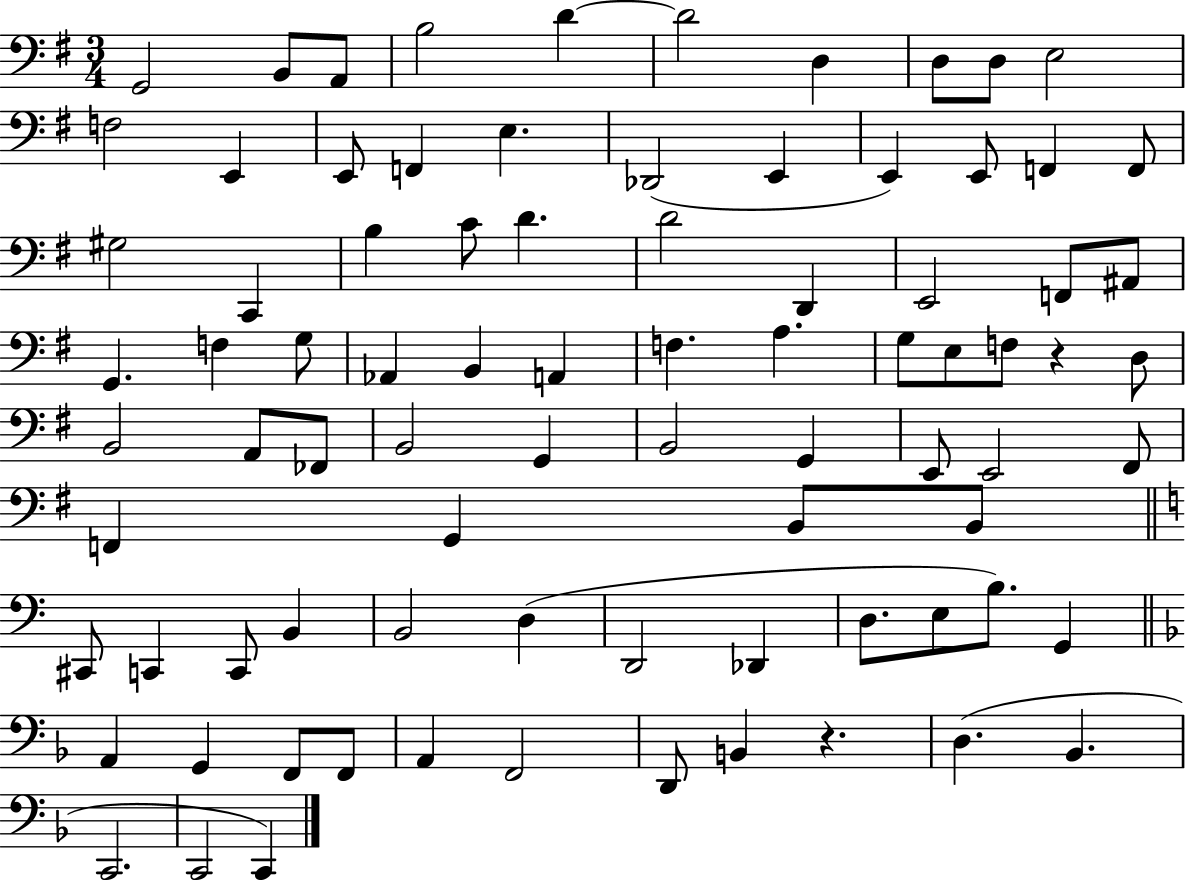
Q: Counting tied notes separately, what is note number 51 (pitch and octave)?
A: E2